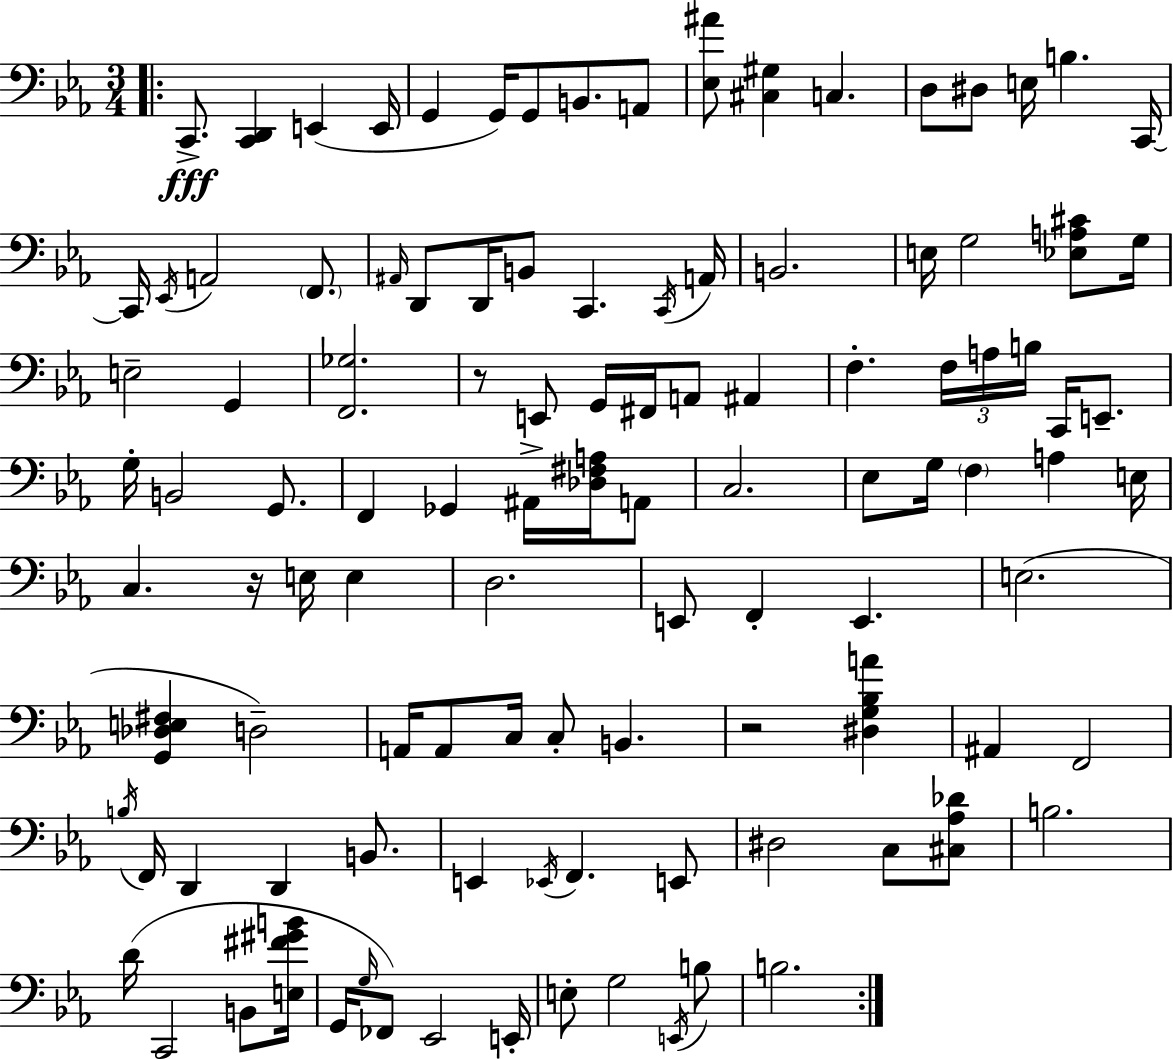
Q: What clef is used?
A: bass